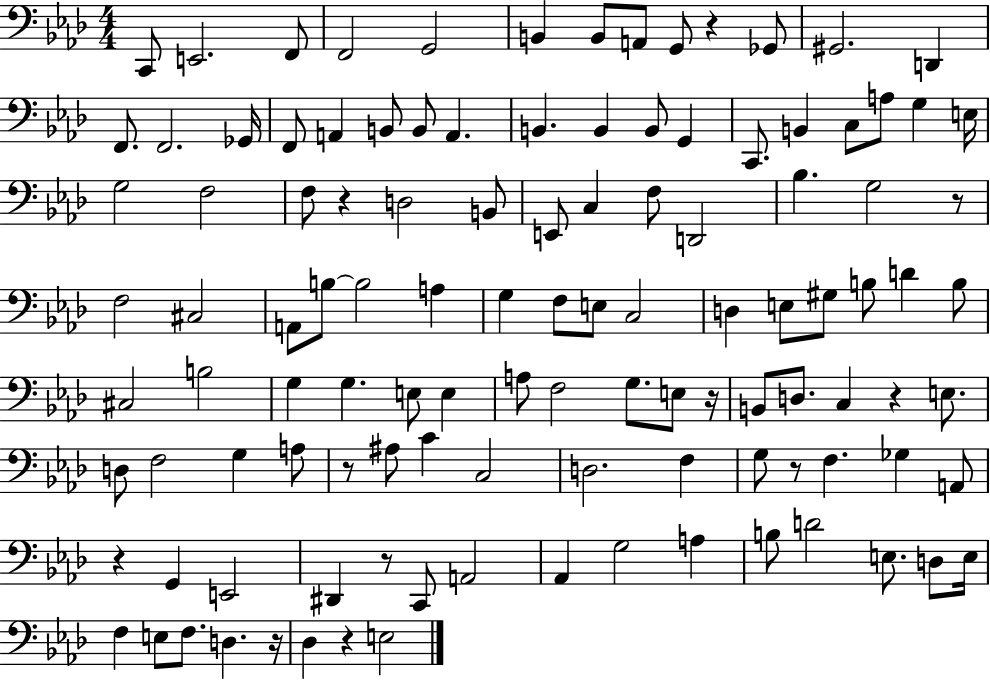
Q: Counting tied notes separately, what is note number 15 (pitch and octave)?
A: Gb2